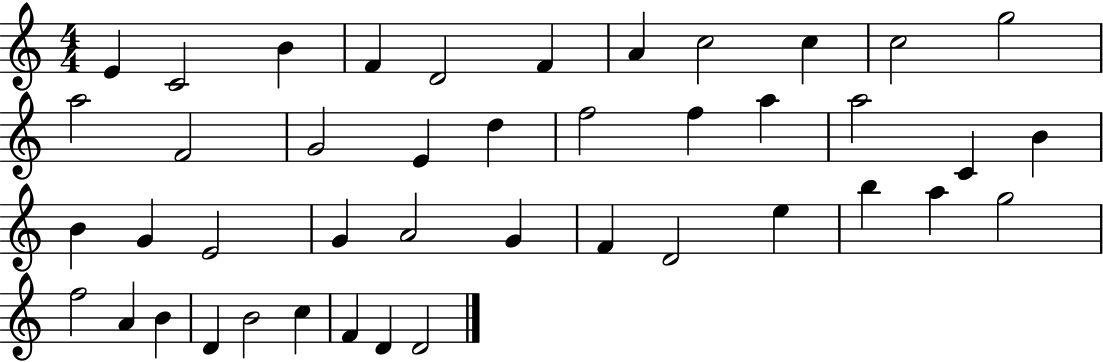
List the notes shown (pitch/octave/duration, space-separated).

E4/q C4/h B4/q F4/q D4/h F4/q A4/q C5/h C5/q C5/h G5/h A5/h F4/h G4/h E4/q D5/q F5/h F5/q A5/q A5/h C4/q B4/q B4/q G4/q E4/h G4/q A4/h G4/q F4/q D4/h E5/q B5/q A5/q G5/h F5/h A4/q B4/q D4/q B4/h C5/q F4/q D4/q D4/h